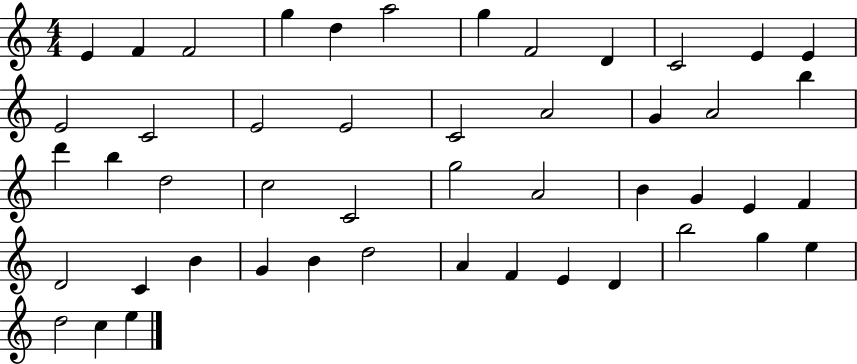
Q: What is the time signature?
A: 4/4